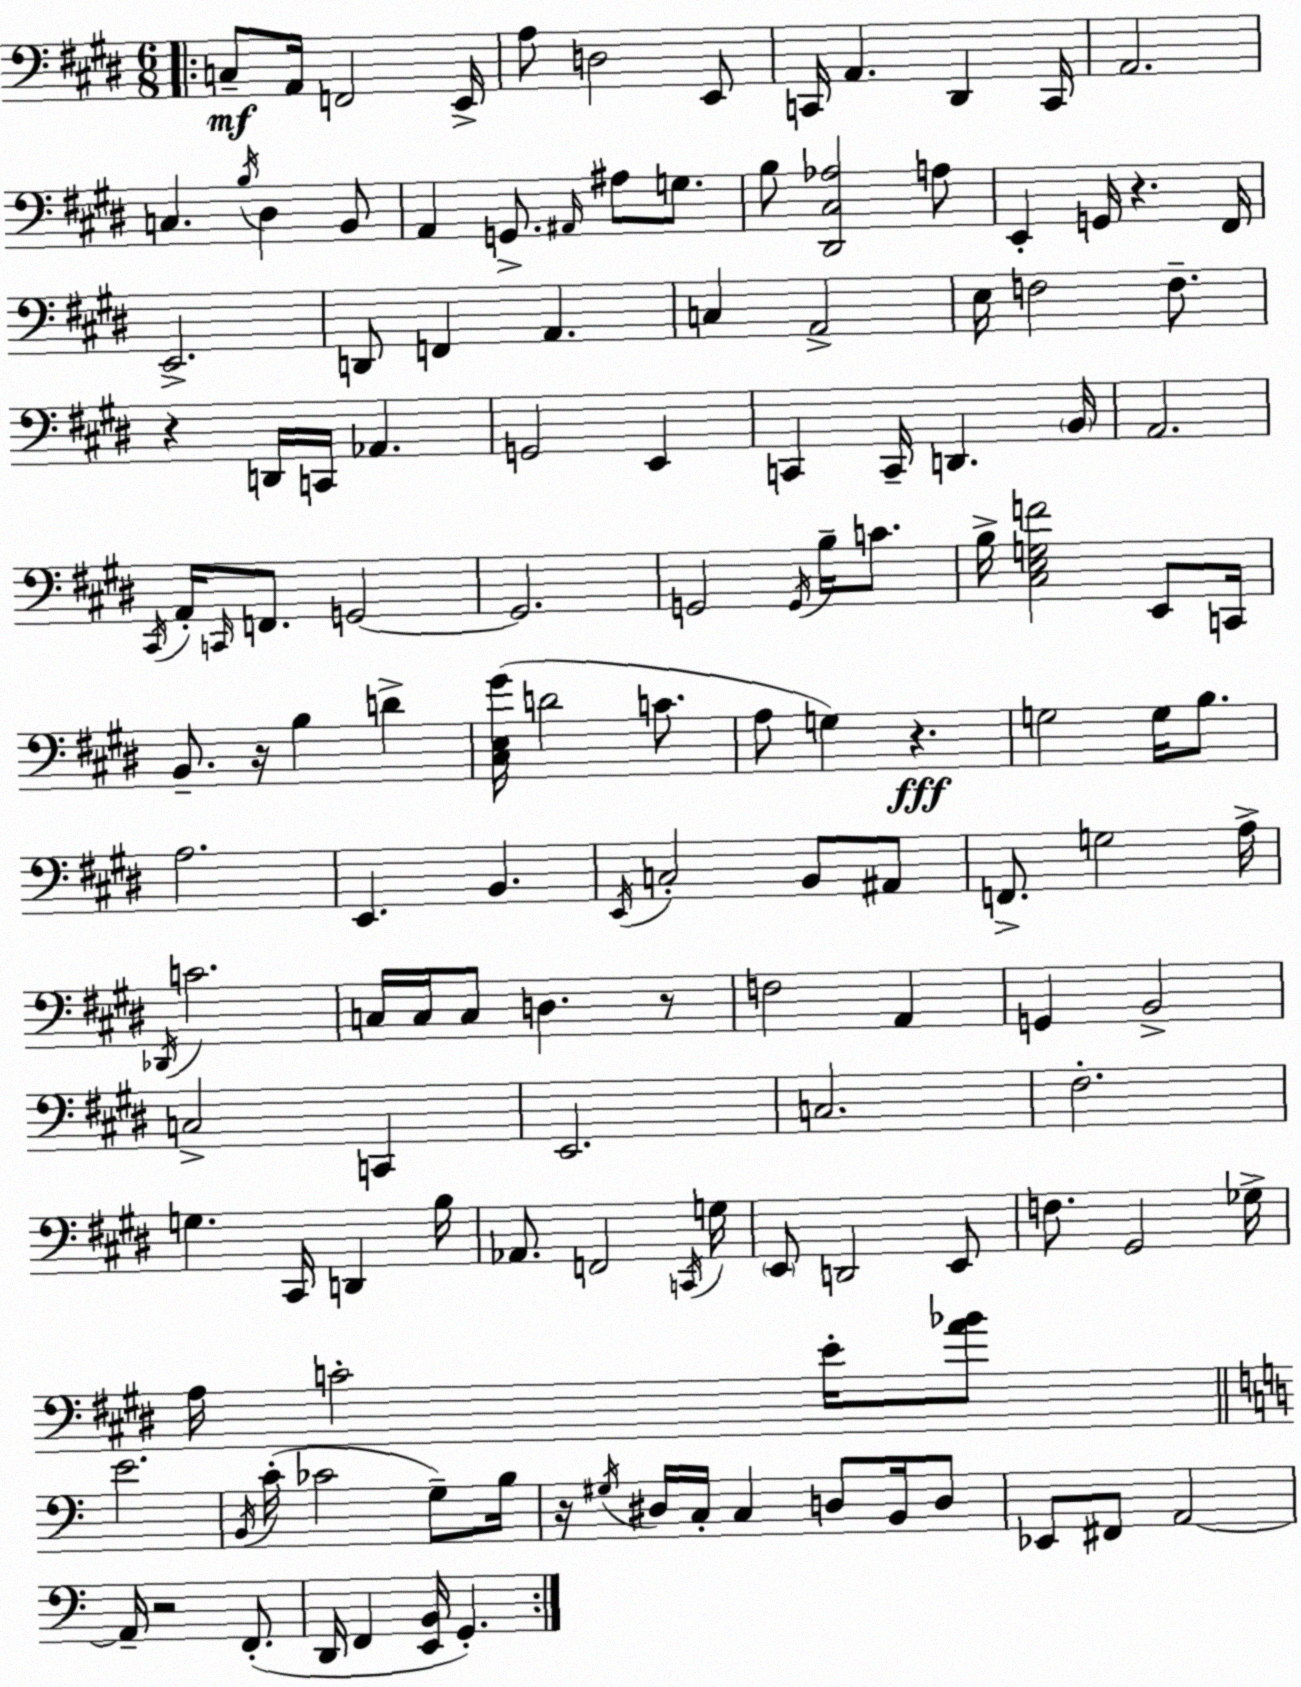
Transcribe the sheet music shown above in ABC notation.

X:1
T:
M:6/8
L:1/8
K:E clef=bass
|: !mf!!tenuto!=C, A,,/2 =F,,4 !accent!E,,/2 | A, =D,4 E,, | =C,,/2 A,,3 D,,2 =C,,/2 | A,,6 |
=C,3 {/B,/2} D,2 B,, | A,,2 !accent!=G,,3/2 {^A,,/2} ^A, =G,3/2 | B, [D,,C,_A,]4 =A, | .E,,2 =G,,/2 z3 F,,/2 |
!accent!E,,6 | =D,, =F,,2 A,,3 | =C,2 !accent!A,,4 | E,/2 =F,4 !tenuto!=F,3/2 |
z2 =D,,/2 =C,,/2 _A,,3 | =G,,4 E,,2 | =C,,2 !tenuto!=C,,/2 =D,,3 B,,/2 | A,,6 |
{/C,,/2} .A,,/2 {=C,,/2} =F,,3/2 =G,,4- | =G,,6 | =G,,4 {/=G,,/2} !tenuto!B,/2 =C3/2 | !accent!B,/2 [C,E,=G,=F]4 E,, =C,,/2 |
!tenuto!B,,3/2 z/2 B,2 !accent!=D2 | ([C,E,G]/2 =D4 =C3/2 | A, =G,2) !fff!z3 | =G,4 =G,/2 B,3/2 |
A,6 | E,,3 B,,3 | {/E,,/2} .=C,4 B,, ^A,, | !accent!=F,,3/2 =G,4 !accent!A,/2 |
{/_D,,/2} =C6 | =C,/2 =C,/2 =C, =D,3 z | =F,4 A,,2 | =G,,2 !accent!B,,4 |
!accent!=C,4 =C,,2 | E,,6 | =C,6 | .F,6 |
=G,3 C,,/2 =D,,2 B,/2 | _A,,3/2 =F,,4 {/=C,,/2} =G,/2 | E,, =D,,4 E,, | =F,3/2 G,,4 !accent!_G,/2 |
A,/2 .=C4 .E/2 [A_B] ||
K:C clef=bass
E6 | {/B,,/2} (.C/2 _C4 !tenuto!G,) B,/2 | z/2 {/^G,/2} ^D,/2 .C,/2 C,2 =D, B,,/2 =D, | _E,, ^F,, A,,4- |
!tenuto!A,,/2 z4 (.F,,3/2 | D,,/2 F,,2 [E,,B,,]/2 .G,,3) :|